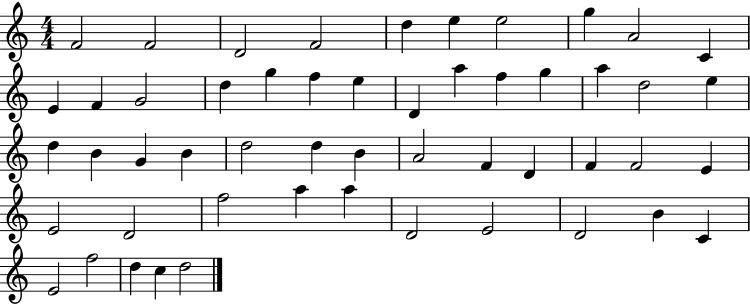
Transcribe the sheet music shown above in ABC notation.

X:1
T:
M:4/4
L:1/8
K:C
F4 F4 | D4 F4 | d2 e2 e4 | g2 A4 C2 |
E2 F2 G4 | d2 g2 f2 e2 | D2 a2 f2 g2 | a2 d4 e2 |
d2 B2 G2 B2 | d4 d2 B2 | A4 F2 D2 | F2 F4 E2 |
E4 D4 | f4 a2 a2 | D4 E4 | D4 B2 C2 |
E4 f4 | d2 c2 d4 |]